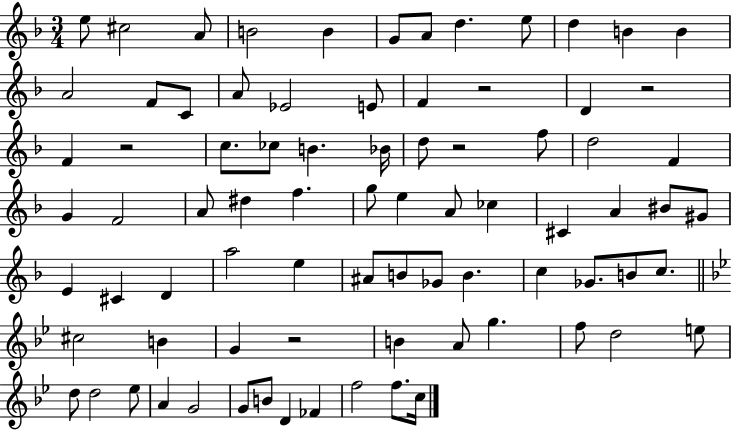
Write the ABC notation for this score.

X:1
T:
M:3/4
L:1/8
K:F
e ^c4 A | =B4 =B2 | G A d3 e | d2 =B2 =B2 |
A4 F C | A _E4 =E | F2 z4 | D2 z4 |
F2 z4 | c3/2 _c =B3 _B/2 | d z4 f | d4 F2 |
G2 F4 | A ^d2 f3 | g e2 A _c2 | ^C2 A2 ^B ^G |
E2 ^C2 D2 | a4 e2 | ^A =B _G =B3 | c2 _G3/2 =B c3/2 ||
K:Gm
^c4 =B2 | G2 z4 | =B2 A g3 | f d4 =e |
d d4 e | A2 G4 | G =B D2 _F2 | f4 f3/2 c/2 |]